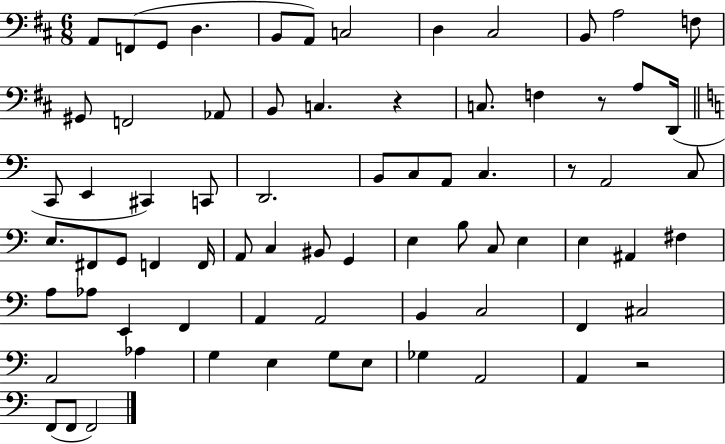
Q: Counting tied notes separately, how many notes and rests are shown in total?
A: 74